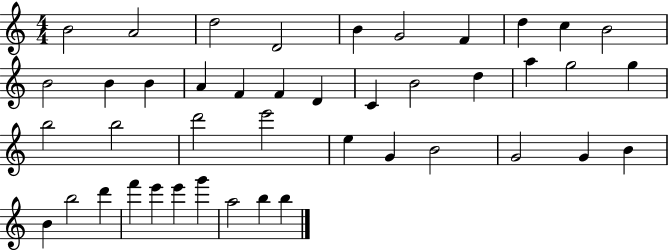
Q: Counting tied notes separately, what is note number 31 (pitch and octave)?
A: G4